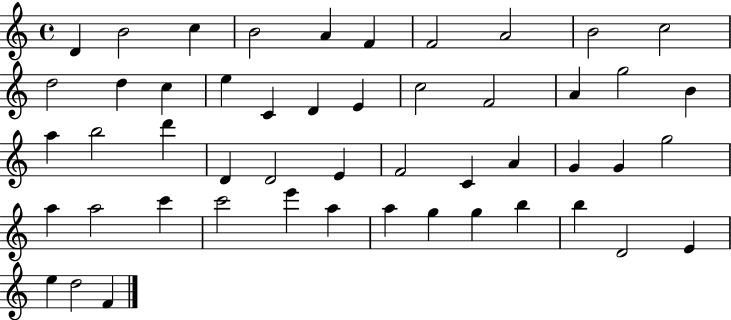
{
  \clef treble
  \time 4/4
  \defaultTimeSignature
  \key c \major
  d'4 b'2 c''4 | b'2 a'4 f'4 | f'2 a'2 | b'2 c''2 | \break d''2 d''4 c''4 | e''4 c'4 d'4 e'4 | c''2 f'2 | a'4 g''2 b'4 | \break a''4 b''2 d'''4 | d'4 d'2 e'4 | f'2 c'4 a'4 | g'4 g'4 g''2 | \break a''4 a''2 c'''4 | c'''2 e'''4 a''4 | a''4 g''4 g''4 b''4 | b''4 d'2 e'4 | \break e''4 d''2 f'4 | \bar "|."
}